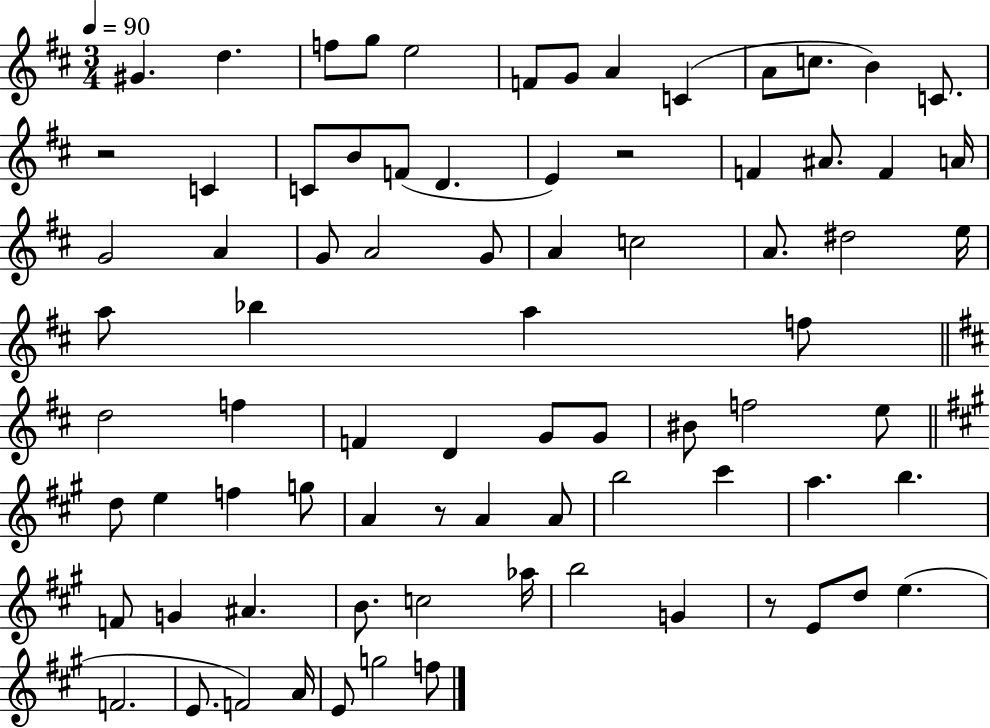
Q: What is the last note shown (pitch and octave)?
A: F5